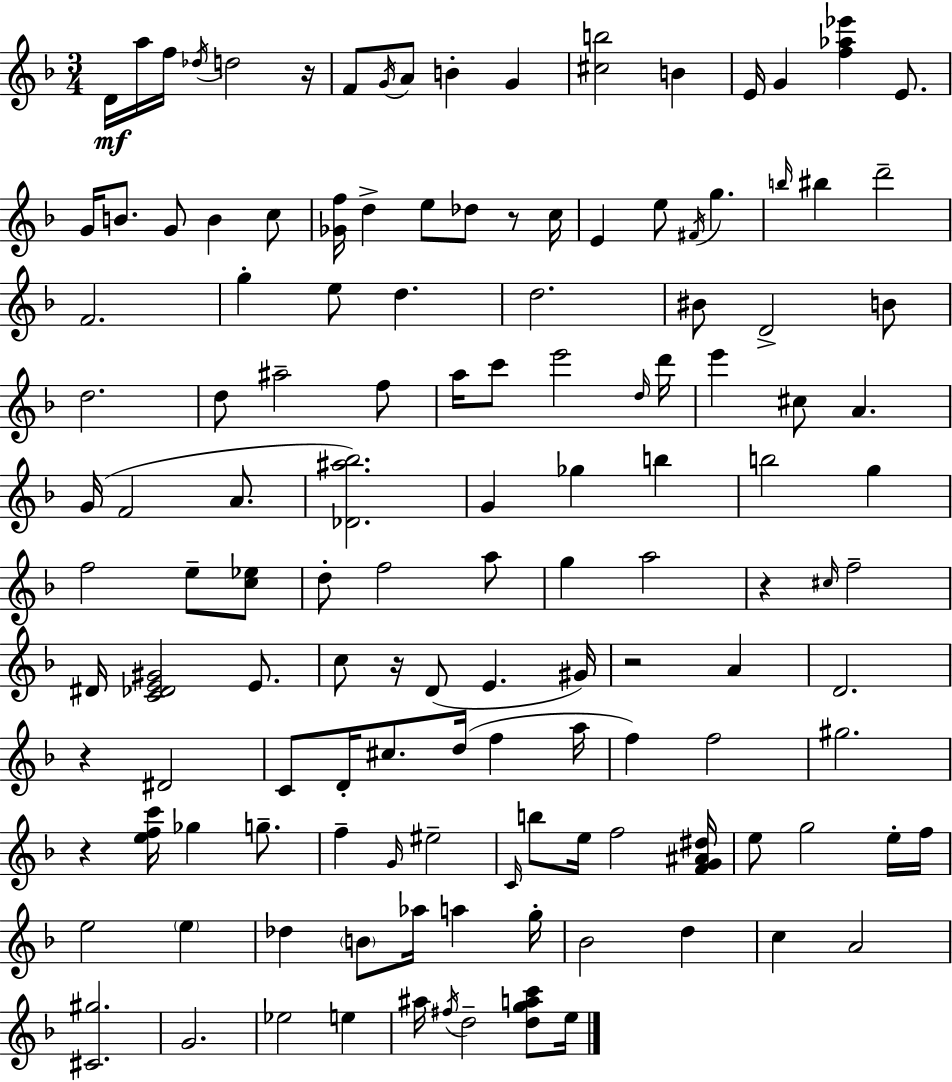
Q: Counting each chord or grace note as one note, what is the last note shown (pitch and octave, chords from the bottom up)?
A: E5